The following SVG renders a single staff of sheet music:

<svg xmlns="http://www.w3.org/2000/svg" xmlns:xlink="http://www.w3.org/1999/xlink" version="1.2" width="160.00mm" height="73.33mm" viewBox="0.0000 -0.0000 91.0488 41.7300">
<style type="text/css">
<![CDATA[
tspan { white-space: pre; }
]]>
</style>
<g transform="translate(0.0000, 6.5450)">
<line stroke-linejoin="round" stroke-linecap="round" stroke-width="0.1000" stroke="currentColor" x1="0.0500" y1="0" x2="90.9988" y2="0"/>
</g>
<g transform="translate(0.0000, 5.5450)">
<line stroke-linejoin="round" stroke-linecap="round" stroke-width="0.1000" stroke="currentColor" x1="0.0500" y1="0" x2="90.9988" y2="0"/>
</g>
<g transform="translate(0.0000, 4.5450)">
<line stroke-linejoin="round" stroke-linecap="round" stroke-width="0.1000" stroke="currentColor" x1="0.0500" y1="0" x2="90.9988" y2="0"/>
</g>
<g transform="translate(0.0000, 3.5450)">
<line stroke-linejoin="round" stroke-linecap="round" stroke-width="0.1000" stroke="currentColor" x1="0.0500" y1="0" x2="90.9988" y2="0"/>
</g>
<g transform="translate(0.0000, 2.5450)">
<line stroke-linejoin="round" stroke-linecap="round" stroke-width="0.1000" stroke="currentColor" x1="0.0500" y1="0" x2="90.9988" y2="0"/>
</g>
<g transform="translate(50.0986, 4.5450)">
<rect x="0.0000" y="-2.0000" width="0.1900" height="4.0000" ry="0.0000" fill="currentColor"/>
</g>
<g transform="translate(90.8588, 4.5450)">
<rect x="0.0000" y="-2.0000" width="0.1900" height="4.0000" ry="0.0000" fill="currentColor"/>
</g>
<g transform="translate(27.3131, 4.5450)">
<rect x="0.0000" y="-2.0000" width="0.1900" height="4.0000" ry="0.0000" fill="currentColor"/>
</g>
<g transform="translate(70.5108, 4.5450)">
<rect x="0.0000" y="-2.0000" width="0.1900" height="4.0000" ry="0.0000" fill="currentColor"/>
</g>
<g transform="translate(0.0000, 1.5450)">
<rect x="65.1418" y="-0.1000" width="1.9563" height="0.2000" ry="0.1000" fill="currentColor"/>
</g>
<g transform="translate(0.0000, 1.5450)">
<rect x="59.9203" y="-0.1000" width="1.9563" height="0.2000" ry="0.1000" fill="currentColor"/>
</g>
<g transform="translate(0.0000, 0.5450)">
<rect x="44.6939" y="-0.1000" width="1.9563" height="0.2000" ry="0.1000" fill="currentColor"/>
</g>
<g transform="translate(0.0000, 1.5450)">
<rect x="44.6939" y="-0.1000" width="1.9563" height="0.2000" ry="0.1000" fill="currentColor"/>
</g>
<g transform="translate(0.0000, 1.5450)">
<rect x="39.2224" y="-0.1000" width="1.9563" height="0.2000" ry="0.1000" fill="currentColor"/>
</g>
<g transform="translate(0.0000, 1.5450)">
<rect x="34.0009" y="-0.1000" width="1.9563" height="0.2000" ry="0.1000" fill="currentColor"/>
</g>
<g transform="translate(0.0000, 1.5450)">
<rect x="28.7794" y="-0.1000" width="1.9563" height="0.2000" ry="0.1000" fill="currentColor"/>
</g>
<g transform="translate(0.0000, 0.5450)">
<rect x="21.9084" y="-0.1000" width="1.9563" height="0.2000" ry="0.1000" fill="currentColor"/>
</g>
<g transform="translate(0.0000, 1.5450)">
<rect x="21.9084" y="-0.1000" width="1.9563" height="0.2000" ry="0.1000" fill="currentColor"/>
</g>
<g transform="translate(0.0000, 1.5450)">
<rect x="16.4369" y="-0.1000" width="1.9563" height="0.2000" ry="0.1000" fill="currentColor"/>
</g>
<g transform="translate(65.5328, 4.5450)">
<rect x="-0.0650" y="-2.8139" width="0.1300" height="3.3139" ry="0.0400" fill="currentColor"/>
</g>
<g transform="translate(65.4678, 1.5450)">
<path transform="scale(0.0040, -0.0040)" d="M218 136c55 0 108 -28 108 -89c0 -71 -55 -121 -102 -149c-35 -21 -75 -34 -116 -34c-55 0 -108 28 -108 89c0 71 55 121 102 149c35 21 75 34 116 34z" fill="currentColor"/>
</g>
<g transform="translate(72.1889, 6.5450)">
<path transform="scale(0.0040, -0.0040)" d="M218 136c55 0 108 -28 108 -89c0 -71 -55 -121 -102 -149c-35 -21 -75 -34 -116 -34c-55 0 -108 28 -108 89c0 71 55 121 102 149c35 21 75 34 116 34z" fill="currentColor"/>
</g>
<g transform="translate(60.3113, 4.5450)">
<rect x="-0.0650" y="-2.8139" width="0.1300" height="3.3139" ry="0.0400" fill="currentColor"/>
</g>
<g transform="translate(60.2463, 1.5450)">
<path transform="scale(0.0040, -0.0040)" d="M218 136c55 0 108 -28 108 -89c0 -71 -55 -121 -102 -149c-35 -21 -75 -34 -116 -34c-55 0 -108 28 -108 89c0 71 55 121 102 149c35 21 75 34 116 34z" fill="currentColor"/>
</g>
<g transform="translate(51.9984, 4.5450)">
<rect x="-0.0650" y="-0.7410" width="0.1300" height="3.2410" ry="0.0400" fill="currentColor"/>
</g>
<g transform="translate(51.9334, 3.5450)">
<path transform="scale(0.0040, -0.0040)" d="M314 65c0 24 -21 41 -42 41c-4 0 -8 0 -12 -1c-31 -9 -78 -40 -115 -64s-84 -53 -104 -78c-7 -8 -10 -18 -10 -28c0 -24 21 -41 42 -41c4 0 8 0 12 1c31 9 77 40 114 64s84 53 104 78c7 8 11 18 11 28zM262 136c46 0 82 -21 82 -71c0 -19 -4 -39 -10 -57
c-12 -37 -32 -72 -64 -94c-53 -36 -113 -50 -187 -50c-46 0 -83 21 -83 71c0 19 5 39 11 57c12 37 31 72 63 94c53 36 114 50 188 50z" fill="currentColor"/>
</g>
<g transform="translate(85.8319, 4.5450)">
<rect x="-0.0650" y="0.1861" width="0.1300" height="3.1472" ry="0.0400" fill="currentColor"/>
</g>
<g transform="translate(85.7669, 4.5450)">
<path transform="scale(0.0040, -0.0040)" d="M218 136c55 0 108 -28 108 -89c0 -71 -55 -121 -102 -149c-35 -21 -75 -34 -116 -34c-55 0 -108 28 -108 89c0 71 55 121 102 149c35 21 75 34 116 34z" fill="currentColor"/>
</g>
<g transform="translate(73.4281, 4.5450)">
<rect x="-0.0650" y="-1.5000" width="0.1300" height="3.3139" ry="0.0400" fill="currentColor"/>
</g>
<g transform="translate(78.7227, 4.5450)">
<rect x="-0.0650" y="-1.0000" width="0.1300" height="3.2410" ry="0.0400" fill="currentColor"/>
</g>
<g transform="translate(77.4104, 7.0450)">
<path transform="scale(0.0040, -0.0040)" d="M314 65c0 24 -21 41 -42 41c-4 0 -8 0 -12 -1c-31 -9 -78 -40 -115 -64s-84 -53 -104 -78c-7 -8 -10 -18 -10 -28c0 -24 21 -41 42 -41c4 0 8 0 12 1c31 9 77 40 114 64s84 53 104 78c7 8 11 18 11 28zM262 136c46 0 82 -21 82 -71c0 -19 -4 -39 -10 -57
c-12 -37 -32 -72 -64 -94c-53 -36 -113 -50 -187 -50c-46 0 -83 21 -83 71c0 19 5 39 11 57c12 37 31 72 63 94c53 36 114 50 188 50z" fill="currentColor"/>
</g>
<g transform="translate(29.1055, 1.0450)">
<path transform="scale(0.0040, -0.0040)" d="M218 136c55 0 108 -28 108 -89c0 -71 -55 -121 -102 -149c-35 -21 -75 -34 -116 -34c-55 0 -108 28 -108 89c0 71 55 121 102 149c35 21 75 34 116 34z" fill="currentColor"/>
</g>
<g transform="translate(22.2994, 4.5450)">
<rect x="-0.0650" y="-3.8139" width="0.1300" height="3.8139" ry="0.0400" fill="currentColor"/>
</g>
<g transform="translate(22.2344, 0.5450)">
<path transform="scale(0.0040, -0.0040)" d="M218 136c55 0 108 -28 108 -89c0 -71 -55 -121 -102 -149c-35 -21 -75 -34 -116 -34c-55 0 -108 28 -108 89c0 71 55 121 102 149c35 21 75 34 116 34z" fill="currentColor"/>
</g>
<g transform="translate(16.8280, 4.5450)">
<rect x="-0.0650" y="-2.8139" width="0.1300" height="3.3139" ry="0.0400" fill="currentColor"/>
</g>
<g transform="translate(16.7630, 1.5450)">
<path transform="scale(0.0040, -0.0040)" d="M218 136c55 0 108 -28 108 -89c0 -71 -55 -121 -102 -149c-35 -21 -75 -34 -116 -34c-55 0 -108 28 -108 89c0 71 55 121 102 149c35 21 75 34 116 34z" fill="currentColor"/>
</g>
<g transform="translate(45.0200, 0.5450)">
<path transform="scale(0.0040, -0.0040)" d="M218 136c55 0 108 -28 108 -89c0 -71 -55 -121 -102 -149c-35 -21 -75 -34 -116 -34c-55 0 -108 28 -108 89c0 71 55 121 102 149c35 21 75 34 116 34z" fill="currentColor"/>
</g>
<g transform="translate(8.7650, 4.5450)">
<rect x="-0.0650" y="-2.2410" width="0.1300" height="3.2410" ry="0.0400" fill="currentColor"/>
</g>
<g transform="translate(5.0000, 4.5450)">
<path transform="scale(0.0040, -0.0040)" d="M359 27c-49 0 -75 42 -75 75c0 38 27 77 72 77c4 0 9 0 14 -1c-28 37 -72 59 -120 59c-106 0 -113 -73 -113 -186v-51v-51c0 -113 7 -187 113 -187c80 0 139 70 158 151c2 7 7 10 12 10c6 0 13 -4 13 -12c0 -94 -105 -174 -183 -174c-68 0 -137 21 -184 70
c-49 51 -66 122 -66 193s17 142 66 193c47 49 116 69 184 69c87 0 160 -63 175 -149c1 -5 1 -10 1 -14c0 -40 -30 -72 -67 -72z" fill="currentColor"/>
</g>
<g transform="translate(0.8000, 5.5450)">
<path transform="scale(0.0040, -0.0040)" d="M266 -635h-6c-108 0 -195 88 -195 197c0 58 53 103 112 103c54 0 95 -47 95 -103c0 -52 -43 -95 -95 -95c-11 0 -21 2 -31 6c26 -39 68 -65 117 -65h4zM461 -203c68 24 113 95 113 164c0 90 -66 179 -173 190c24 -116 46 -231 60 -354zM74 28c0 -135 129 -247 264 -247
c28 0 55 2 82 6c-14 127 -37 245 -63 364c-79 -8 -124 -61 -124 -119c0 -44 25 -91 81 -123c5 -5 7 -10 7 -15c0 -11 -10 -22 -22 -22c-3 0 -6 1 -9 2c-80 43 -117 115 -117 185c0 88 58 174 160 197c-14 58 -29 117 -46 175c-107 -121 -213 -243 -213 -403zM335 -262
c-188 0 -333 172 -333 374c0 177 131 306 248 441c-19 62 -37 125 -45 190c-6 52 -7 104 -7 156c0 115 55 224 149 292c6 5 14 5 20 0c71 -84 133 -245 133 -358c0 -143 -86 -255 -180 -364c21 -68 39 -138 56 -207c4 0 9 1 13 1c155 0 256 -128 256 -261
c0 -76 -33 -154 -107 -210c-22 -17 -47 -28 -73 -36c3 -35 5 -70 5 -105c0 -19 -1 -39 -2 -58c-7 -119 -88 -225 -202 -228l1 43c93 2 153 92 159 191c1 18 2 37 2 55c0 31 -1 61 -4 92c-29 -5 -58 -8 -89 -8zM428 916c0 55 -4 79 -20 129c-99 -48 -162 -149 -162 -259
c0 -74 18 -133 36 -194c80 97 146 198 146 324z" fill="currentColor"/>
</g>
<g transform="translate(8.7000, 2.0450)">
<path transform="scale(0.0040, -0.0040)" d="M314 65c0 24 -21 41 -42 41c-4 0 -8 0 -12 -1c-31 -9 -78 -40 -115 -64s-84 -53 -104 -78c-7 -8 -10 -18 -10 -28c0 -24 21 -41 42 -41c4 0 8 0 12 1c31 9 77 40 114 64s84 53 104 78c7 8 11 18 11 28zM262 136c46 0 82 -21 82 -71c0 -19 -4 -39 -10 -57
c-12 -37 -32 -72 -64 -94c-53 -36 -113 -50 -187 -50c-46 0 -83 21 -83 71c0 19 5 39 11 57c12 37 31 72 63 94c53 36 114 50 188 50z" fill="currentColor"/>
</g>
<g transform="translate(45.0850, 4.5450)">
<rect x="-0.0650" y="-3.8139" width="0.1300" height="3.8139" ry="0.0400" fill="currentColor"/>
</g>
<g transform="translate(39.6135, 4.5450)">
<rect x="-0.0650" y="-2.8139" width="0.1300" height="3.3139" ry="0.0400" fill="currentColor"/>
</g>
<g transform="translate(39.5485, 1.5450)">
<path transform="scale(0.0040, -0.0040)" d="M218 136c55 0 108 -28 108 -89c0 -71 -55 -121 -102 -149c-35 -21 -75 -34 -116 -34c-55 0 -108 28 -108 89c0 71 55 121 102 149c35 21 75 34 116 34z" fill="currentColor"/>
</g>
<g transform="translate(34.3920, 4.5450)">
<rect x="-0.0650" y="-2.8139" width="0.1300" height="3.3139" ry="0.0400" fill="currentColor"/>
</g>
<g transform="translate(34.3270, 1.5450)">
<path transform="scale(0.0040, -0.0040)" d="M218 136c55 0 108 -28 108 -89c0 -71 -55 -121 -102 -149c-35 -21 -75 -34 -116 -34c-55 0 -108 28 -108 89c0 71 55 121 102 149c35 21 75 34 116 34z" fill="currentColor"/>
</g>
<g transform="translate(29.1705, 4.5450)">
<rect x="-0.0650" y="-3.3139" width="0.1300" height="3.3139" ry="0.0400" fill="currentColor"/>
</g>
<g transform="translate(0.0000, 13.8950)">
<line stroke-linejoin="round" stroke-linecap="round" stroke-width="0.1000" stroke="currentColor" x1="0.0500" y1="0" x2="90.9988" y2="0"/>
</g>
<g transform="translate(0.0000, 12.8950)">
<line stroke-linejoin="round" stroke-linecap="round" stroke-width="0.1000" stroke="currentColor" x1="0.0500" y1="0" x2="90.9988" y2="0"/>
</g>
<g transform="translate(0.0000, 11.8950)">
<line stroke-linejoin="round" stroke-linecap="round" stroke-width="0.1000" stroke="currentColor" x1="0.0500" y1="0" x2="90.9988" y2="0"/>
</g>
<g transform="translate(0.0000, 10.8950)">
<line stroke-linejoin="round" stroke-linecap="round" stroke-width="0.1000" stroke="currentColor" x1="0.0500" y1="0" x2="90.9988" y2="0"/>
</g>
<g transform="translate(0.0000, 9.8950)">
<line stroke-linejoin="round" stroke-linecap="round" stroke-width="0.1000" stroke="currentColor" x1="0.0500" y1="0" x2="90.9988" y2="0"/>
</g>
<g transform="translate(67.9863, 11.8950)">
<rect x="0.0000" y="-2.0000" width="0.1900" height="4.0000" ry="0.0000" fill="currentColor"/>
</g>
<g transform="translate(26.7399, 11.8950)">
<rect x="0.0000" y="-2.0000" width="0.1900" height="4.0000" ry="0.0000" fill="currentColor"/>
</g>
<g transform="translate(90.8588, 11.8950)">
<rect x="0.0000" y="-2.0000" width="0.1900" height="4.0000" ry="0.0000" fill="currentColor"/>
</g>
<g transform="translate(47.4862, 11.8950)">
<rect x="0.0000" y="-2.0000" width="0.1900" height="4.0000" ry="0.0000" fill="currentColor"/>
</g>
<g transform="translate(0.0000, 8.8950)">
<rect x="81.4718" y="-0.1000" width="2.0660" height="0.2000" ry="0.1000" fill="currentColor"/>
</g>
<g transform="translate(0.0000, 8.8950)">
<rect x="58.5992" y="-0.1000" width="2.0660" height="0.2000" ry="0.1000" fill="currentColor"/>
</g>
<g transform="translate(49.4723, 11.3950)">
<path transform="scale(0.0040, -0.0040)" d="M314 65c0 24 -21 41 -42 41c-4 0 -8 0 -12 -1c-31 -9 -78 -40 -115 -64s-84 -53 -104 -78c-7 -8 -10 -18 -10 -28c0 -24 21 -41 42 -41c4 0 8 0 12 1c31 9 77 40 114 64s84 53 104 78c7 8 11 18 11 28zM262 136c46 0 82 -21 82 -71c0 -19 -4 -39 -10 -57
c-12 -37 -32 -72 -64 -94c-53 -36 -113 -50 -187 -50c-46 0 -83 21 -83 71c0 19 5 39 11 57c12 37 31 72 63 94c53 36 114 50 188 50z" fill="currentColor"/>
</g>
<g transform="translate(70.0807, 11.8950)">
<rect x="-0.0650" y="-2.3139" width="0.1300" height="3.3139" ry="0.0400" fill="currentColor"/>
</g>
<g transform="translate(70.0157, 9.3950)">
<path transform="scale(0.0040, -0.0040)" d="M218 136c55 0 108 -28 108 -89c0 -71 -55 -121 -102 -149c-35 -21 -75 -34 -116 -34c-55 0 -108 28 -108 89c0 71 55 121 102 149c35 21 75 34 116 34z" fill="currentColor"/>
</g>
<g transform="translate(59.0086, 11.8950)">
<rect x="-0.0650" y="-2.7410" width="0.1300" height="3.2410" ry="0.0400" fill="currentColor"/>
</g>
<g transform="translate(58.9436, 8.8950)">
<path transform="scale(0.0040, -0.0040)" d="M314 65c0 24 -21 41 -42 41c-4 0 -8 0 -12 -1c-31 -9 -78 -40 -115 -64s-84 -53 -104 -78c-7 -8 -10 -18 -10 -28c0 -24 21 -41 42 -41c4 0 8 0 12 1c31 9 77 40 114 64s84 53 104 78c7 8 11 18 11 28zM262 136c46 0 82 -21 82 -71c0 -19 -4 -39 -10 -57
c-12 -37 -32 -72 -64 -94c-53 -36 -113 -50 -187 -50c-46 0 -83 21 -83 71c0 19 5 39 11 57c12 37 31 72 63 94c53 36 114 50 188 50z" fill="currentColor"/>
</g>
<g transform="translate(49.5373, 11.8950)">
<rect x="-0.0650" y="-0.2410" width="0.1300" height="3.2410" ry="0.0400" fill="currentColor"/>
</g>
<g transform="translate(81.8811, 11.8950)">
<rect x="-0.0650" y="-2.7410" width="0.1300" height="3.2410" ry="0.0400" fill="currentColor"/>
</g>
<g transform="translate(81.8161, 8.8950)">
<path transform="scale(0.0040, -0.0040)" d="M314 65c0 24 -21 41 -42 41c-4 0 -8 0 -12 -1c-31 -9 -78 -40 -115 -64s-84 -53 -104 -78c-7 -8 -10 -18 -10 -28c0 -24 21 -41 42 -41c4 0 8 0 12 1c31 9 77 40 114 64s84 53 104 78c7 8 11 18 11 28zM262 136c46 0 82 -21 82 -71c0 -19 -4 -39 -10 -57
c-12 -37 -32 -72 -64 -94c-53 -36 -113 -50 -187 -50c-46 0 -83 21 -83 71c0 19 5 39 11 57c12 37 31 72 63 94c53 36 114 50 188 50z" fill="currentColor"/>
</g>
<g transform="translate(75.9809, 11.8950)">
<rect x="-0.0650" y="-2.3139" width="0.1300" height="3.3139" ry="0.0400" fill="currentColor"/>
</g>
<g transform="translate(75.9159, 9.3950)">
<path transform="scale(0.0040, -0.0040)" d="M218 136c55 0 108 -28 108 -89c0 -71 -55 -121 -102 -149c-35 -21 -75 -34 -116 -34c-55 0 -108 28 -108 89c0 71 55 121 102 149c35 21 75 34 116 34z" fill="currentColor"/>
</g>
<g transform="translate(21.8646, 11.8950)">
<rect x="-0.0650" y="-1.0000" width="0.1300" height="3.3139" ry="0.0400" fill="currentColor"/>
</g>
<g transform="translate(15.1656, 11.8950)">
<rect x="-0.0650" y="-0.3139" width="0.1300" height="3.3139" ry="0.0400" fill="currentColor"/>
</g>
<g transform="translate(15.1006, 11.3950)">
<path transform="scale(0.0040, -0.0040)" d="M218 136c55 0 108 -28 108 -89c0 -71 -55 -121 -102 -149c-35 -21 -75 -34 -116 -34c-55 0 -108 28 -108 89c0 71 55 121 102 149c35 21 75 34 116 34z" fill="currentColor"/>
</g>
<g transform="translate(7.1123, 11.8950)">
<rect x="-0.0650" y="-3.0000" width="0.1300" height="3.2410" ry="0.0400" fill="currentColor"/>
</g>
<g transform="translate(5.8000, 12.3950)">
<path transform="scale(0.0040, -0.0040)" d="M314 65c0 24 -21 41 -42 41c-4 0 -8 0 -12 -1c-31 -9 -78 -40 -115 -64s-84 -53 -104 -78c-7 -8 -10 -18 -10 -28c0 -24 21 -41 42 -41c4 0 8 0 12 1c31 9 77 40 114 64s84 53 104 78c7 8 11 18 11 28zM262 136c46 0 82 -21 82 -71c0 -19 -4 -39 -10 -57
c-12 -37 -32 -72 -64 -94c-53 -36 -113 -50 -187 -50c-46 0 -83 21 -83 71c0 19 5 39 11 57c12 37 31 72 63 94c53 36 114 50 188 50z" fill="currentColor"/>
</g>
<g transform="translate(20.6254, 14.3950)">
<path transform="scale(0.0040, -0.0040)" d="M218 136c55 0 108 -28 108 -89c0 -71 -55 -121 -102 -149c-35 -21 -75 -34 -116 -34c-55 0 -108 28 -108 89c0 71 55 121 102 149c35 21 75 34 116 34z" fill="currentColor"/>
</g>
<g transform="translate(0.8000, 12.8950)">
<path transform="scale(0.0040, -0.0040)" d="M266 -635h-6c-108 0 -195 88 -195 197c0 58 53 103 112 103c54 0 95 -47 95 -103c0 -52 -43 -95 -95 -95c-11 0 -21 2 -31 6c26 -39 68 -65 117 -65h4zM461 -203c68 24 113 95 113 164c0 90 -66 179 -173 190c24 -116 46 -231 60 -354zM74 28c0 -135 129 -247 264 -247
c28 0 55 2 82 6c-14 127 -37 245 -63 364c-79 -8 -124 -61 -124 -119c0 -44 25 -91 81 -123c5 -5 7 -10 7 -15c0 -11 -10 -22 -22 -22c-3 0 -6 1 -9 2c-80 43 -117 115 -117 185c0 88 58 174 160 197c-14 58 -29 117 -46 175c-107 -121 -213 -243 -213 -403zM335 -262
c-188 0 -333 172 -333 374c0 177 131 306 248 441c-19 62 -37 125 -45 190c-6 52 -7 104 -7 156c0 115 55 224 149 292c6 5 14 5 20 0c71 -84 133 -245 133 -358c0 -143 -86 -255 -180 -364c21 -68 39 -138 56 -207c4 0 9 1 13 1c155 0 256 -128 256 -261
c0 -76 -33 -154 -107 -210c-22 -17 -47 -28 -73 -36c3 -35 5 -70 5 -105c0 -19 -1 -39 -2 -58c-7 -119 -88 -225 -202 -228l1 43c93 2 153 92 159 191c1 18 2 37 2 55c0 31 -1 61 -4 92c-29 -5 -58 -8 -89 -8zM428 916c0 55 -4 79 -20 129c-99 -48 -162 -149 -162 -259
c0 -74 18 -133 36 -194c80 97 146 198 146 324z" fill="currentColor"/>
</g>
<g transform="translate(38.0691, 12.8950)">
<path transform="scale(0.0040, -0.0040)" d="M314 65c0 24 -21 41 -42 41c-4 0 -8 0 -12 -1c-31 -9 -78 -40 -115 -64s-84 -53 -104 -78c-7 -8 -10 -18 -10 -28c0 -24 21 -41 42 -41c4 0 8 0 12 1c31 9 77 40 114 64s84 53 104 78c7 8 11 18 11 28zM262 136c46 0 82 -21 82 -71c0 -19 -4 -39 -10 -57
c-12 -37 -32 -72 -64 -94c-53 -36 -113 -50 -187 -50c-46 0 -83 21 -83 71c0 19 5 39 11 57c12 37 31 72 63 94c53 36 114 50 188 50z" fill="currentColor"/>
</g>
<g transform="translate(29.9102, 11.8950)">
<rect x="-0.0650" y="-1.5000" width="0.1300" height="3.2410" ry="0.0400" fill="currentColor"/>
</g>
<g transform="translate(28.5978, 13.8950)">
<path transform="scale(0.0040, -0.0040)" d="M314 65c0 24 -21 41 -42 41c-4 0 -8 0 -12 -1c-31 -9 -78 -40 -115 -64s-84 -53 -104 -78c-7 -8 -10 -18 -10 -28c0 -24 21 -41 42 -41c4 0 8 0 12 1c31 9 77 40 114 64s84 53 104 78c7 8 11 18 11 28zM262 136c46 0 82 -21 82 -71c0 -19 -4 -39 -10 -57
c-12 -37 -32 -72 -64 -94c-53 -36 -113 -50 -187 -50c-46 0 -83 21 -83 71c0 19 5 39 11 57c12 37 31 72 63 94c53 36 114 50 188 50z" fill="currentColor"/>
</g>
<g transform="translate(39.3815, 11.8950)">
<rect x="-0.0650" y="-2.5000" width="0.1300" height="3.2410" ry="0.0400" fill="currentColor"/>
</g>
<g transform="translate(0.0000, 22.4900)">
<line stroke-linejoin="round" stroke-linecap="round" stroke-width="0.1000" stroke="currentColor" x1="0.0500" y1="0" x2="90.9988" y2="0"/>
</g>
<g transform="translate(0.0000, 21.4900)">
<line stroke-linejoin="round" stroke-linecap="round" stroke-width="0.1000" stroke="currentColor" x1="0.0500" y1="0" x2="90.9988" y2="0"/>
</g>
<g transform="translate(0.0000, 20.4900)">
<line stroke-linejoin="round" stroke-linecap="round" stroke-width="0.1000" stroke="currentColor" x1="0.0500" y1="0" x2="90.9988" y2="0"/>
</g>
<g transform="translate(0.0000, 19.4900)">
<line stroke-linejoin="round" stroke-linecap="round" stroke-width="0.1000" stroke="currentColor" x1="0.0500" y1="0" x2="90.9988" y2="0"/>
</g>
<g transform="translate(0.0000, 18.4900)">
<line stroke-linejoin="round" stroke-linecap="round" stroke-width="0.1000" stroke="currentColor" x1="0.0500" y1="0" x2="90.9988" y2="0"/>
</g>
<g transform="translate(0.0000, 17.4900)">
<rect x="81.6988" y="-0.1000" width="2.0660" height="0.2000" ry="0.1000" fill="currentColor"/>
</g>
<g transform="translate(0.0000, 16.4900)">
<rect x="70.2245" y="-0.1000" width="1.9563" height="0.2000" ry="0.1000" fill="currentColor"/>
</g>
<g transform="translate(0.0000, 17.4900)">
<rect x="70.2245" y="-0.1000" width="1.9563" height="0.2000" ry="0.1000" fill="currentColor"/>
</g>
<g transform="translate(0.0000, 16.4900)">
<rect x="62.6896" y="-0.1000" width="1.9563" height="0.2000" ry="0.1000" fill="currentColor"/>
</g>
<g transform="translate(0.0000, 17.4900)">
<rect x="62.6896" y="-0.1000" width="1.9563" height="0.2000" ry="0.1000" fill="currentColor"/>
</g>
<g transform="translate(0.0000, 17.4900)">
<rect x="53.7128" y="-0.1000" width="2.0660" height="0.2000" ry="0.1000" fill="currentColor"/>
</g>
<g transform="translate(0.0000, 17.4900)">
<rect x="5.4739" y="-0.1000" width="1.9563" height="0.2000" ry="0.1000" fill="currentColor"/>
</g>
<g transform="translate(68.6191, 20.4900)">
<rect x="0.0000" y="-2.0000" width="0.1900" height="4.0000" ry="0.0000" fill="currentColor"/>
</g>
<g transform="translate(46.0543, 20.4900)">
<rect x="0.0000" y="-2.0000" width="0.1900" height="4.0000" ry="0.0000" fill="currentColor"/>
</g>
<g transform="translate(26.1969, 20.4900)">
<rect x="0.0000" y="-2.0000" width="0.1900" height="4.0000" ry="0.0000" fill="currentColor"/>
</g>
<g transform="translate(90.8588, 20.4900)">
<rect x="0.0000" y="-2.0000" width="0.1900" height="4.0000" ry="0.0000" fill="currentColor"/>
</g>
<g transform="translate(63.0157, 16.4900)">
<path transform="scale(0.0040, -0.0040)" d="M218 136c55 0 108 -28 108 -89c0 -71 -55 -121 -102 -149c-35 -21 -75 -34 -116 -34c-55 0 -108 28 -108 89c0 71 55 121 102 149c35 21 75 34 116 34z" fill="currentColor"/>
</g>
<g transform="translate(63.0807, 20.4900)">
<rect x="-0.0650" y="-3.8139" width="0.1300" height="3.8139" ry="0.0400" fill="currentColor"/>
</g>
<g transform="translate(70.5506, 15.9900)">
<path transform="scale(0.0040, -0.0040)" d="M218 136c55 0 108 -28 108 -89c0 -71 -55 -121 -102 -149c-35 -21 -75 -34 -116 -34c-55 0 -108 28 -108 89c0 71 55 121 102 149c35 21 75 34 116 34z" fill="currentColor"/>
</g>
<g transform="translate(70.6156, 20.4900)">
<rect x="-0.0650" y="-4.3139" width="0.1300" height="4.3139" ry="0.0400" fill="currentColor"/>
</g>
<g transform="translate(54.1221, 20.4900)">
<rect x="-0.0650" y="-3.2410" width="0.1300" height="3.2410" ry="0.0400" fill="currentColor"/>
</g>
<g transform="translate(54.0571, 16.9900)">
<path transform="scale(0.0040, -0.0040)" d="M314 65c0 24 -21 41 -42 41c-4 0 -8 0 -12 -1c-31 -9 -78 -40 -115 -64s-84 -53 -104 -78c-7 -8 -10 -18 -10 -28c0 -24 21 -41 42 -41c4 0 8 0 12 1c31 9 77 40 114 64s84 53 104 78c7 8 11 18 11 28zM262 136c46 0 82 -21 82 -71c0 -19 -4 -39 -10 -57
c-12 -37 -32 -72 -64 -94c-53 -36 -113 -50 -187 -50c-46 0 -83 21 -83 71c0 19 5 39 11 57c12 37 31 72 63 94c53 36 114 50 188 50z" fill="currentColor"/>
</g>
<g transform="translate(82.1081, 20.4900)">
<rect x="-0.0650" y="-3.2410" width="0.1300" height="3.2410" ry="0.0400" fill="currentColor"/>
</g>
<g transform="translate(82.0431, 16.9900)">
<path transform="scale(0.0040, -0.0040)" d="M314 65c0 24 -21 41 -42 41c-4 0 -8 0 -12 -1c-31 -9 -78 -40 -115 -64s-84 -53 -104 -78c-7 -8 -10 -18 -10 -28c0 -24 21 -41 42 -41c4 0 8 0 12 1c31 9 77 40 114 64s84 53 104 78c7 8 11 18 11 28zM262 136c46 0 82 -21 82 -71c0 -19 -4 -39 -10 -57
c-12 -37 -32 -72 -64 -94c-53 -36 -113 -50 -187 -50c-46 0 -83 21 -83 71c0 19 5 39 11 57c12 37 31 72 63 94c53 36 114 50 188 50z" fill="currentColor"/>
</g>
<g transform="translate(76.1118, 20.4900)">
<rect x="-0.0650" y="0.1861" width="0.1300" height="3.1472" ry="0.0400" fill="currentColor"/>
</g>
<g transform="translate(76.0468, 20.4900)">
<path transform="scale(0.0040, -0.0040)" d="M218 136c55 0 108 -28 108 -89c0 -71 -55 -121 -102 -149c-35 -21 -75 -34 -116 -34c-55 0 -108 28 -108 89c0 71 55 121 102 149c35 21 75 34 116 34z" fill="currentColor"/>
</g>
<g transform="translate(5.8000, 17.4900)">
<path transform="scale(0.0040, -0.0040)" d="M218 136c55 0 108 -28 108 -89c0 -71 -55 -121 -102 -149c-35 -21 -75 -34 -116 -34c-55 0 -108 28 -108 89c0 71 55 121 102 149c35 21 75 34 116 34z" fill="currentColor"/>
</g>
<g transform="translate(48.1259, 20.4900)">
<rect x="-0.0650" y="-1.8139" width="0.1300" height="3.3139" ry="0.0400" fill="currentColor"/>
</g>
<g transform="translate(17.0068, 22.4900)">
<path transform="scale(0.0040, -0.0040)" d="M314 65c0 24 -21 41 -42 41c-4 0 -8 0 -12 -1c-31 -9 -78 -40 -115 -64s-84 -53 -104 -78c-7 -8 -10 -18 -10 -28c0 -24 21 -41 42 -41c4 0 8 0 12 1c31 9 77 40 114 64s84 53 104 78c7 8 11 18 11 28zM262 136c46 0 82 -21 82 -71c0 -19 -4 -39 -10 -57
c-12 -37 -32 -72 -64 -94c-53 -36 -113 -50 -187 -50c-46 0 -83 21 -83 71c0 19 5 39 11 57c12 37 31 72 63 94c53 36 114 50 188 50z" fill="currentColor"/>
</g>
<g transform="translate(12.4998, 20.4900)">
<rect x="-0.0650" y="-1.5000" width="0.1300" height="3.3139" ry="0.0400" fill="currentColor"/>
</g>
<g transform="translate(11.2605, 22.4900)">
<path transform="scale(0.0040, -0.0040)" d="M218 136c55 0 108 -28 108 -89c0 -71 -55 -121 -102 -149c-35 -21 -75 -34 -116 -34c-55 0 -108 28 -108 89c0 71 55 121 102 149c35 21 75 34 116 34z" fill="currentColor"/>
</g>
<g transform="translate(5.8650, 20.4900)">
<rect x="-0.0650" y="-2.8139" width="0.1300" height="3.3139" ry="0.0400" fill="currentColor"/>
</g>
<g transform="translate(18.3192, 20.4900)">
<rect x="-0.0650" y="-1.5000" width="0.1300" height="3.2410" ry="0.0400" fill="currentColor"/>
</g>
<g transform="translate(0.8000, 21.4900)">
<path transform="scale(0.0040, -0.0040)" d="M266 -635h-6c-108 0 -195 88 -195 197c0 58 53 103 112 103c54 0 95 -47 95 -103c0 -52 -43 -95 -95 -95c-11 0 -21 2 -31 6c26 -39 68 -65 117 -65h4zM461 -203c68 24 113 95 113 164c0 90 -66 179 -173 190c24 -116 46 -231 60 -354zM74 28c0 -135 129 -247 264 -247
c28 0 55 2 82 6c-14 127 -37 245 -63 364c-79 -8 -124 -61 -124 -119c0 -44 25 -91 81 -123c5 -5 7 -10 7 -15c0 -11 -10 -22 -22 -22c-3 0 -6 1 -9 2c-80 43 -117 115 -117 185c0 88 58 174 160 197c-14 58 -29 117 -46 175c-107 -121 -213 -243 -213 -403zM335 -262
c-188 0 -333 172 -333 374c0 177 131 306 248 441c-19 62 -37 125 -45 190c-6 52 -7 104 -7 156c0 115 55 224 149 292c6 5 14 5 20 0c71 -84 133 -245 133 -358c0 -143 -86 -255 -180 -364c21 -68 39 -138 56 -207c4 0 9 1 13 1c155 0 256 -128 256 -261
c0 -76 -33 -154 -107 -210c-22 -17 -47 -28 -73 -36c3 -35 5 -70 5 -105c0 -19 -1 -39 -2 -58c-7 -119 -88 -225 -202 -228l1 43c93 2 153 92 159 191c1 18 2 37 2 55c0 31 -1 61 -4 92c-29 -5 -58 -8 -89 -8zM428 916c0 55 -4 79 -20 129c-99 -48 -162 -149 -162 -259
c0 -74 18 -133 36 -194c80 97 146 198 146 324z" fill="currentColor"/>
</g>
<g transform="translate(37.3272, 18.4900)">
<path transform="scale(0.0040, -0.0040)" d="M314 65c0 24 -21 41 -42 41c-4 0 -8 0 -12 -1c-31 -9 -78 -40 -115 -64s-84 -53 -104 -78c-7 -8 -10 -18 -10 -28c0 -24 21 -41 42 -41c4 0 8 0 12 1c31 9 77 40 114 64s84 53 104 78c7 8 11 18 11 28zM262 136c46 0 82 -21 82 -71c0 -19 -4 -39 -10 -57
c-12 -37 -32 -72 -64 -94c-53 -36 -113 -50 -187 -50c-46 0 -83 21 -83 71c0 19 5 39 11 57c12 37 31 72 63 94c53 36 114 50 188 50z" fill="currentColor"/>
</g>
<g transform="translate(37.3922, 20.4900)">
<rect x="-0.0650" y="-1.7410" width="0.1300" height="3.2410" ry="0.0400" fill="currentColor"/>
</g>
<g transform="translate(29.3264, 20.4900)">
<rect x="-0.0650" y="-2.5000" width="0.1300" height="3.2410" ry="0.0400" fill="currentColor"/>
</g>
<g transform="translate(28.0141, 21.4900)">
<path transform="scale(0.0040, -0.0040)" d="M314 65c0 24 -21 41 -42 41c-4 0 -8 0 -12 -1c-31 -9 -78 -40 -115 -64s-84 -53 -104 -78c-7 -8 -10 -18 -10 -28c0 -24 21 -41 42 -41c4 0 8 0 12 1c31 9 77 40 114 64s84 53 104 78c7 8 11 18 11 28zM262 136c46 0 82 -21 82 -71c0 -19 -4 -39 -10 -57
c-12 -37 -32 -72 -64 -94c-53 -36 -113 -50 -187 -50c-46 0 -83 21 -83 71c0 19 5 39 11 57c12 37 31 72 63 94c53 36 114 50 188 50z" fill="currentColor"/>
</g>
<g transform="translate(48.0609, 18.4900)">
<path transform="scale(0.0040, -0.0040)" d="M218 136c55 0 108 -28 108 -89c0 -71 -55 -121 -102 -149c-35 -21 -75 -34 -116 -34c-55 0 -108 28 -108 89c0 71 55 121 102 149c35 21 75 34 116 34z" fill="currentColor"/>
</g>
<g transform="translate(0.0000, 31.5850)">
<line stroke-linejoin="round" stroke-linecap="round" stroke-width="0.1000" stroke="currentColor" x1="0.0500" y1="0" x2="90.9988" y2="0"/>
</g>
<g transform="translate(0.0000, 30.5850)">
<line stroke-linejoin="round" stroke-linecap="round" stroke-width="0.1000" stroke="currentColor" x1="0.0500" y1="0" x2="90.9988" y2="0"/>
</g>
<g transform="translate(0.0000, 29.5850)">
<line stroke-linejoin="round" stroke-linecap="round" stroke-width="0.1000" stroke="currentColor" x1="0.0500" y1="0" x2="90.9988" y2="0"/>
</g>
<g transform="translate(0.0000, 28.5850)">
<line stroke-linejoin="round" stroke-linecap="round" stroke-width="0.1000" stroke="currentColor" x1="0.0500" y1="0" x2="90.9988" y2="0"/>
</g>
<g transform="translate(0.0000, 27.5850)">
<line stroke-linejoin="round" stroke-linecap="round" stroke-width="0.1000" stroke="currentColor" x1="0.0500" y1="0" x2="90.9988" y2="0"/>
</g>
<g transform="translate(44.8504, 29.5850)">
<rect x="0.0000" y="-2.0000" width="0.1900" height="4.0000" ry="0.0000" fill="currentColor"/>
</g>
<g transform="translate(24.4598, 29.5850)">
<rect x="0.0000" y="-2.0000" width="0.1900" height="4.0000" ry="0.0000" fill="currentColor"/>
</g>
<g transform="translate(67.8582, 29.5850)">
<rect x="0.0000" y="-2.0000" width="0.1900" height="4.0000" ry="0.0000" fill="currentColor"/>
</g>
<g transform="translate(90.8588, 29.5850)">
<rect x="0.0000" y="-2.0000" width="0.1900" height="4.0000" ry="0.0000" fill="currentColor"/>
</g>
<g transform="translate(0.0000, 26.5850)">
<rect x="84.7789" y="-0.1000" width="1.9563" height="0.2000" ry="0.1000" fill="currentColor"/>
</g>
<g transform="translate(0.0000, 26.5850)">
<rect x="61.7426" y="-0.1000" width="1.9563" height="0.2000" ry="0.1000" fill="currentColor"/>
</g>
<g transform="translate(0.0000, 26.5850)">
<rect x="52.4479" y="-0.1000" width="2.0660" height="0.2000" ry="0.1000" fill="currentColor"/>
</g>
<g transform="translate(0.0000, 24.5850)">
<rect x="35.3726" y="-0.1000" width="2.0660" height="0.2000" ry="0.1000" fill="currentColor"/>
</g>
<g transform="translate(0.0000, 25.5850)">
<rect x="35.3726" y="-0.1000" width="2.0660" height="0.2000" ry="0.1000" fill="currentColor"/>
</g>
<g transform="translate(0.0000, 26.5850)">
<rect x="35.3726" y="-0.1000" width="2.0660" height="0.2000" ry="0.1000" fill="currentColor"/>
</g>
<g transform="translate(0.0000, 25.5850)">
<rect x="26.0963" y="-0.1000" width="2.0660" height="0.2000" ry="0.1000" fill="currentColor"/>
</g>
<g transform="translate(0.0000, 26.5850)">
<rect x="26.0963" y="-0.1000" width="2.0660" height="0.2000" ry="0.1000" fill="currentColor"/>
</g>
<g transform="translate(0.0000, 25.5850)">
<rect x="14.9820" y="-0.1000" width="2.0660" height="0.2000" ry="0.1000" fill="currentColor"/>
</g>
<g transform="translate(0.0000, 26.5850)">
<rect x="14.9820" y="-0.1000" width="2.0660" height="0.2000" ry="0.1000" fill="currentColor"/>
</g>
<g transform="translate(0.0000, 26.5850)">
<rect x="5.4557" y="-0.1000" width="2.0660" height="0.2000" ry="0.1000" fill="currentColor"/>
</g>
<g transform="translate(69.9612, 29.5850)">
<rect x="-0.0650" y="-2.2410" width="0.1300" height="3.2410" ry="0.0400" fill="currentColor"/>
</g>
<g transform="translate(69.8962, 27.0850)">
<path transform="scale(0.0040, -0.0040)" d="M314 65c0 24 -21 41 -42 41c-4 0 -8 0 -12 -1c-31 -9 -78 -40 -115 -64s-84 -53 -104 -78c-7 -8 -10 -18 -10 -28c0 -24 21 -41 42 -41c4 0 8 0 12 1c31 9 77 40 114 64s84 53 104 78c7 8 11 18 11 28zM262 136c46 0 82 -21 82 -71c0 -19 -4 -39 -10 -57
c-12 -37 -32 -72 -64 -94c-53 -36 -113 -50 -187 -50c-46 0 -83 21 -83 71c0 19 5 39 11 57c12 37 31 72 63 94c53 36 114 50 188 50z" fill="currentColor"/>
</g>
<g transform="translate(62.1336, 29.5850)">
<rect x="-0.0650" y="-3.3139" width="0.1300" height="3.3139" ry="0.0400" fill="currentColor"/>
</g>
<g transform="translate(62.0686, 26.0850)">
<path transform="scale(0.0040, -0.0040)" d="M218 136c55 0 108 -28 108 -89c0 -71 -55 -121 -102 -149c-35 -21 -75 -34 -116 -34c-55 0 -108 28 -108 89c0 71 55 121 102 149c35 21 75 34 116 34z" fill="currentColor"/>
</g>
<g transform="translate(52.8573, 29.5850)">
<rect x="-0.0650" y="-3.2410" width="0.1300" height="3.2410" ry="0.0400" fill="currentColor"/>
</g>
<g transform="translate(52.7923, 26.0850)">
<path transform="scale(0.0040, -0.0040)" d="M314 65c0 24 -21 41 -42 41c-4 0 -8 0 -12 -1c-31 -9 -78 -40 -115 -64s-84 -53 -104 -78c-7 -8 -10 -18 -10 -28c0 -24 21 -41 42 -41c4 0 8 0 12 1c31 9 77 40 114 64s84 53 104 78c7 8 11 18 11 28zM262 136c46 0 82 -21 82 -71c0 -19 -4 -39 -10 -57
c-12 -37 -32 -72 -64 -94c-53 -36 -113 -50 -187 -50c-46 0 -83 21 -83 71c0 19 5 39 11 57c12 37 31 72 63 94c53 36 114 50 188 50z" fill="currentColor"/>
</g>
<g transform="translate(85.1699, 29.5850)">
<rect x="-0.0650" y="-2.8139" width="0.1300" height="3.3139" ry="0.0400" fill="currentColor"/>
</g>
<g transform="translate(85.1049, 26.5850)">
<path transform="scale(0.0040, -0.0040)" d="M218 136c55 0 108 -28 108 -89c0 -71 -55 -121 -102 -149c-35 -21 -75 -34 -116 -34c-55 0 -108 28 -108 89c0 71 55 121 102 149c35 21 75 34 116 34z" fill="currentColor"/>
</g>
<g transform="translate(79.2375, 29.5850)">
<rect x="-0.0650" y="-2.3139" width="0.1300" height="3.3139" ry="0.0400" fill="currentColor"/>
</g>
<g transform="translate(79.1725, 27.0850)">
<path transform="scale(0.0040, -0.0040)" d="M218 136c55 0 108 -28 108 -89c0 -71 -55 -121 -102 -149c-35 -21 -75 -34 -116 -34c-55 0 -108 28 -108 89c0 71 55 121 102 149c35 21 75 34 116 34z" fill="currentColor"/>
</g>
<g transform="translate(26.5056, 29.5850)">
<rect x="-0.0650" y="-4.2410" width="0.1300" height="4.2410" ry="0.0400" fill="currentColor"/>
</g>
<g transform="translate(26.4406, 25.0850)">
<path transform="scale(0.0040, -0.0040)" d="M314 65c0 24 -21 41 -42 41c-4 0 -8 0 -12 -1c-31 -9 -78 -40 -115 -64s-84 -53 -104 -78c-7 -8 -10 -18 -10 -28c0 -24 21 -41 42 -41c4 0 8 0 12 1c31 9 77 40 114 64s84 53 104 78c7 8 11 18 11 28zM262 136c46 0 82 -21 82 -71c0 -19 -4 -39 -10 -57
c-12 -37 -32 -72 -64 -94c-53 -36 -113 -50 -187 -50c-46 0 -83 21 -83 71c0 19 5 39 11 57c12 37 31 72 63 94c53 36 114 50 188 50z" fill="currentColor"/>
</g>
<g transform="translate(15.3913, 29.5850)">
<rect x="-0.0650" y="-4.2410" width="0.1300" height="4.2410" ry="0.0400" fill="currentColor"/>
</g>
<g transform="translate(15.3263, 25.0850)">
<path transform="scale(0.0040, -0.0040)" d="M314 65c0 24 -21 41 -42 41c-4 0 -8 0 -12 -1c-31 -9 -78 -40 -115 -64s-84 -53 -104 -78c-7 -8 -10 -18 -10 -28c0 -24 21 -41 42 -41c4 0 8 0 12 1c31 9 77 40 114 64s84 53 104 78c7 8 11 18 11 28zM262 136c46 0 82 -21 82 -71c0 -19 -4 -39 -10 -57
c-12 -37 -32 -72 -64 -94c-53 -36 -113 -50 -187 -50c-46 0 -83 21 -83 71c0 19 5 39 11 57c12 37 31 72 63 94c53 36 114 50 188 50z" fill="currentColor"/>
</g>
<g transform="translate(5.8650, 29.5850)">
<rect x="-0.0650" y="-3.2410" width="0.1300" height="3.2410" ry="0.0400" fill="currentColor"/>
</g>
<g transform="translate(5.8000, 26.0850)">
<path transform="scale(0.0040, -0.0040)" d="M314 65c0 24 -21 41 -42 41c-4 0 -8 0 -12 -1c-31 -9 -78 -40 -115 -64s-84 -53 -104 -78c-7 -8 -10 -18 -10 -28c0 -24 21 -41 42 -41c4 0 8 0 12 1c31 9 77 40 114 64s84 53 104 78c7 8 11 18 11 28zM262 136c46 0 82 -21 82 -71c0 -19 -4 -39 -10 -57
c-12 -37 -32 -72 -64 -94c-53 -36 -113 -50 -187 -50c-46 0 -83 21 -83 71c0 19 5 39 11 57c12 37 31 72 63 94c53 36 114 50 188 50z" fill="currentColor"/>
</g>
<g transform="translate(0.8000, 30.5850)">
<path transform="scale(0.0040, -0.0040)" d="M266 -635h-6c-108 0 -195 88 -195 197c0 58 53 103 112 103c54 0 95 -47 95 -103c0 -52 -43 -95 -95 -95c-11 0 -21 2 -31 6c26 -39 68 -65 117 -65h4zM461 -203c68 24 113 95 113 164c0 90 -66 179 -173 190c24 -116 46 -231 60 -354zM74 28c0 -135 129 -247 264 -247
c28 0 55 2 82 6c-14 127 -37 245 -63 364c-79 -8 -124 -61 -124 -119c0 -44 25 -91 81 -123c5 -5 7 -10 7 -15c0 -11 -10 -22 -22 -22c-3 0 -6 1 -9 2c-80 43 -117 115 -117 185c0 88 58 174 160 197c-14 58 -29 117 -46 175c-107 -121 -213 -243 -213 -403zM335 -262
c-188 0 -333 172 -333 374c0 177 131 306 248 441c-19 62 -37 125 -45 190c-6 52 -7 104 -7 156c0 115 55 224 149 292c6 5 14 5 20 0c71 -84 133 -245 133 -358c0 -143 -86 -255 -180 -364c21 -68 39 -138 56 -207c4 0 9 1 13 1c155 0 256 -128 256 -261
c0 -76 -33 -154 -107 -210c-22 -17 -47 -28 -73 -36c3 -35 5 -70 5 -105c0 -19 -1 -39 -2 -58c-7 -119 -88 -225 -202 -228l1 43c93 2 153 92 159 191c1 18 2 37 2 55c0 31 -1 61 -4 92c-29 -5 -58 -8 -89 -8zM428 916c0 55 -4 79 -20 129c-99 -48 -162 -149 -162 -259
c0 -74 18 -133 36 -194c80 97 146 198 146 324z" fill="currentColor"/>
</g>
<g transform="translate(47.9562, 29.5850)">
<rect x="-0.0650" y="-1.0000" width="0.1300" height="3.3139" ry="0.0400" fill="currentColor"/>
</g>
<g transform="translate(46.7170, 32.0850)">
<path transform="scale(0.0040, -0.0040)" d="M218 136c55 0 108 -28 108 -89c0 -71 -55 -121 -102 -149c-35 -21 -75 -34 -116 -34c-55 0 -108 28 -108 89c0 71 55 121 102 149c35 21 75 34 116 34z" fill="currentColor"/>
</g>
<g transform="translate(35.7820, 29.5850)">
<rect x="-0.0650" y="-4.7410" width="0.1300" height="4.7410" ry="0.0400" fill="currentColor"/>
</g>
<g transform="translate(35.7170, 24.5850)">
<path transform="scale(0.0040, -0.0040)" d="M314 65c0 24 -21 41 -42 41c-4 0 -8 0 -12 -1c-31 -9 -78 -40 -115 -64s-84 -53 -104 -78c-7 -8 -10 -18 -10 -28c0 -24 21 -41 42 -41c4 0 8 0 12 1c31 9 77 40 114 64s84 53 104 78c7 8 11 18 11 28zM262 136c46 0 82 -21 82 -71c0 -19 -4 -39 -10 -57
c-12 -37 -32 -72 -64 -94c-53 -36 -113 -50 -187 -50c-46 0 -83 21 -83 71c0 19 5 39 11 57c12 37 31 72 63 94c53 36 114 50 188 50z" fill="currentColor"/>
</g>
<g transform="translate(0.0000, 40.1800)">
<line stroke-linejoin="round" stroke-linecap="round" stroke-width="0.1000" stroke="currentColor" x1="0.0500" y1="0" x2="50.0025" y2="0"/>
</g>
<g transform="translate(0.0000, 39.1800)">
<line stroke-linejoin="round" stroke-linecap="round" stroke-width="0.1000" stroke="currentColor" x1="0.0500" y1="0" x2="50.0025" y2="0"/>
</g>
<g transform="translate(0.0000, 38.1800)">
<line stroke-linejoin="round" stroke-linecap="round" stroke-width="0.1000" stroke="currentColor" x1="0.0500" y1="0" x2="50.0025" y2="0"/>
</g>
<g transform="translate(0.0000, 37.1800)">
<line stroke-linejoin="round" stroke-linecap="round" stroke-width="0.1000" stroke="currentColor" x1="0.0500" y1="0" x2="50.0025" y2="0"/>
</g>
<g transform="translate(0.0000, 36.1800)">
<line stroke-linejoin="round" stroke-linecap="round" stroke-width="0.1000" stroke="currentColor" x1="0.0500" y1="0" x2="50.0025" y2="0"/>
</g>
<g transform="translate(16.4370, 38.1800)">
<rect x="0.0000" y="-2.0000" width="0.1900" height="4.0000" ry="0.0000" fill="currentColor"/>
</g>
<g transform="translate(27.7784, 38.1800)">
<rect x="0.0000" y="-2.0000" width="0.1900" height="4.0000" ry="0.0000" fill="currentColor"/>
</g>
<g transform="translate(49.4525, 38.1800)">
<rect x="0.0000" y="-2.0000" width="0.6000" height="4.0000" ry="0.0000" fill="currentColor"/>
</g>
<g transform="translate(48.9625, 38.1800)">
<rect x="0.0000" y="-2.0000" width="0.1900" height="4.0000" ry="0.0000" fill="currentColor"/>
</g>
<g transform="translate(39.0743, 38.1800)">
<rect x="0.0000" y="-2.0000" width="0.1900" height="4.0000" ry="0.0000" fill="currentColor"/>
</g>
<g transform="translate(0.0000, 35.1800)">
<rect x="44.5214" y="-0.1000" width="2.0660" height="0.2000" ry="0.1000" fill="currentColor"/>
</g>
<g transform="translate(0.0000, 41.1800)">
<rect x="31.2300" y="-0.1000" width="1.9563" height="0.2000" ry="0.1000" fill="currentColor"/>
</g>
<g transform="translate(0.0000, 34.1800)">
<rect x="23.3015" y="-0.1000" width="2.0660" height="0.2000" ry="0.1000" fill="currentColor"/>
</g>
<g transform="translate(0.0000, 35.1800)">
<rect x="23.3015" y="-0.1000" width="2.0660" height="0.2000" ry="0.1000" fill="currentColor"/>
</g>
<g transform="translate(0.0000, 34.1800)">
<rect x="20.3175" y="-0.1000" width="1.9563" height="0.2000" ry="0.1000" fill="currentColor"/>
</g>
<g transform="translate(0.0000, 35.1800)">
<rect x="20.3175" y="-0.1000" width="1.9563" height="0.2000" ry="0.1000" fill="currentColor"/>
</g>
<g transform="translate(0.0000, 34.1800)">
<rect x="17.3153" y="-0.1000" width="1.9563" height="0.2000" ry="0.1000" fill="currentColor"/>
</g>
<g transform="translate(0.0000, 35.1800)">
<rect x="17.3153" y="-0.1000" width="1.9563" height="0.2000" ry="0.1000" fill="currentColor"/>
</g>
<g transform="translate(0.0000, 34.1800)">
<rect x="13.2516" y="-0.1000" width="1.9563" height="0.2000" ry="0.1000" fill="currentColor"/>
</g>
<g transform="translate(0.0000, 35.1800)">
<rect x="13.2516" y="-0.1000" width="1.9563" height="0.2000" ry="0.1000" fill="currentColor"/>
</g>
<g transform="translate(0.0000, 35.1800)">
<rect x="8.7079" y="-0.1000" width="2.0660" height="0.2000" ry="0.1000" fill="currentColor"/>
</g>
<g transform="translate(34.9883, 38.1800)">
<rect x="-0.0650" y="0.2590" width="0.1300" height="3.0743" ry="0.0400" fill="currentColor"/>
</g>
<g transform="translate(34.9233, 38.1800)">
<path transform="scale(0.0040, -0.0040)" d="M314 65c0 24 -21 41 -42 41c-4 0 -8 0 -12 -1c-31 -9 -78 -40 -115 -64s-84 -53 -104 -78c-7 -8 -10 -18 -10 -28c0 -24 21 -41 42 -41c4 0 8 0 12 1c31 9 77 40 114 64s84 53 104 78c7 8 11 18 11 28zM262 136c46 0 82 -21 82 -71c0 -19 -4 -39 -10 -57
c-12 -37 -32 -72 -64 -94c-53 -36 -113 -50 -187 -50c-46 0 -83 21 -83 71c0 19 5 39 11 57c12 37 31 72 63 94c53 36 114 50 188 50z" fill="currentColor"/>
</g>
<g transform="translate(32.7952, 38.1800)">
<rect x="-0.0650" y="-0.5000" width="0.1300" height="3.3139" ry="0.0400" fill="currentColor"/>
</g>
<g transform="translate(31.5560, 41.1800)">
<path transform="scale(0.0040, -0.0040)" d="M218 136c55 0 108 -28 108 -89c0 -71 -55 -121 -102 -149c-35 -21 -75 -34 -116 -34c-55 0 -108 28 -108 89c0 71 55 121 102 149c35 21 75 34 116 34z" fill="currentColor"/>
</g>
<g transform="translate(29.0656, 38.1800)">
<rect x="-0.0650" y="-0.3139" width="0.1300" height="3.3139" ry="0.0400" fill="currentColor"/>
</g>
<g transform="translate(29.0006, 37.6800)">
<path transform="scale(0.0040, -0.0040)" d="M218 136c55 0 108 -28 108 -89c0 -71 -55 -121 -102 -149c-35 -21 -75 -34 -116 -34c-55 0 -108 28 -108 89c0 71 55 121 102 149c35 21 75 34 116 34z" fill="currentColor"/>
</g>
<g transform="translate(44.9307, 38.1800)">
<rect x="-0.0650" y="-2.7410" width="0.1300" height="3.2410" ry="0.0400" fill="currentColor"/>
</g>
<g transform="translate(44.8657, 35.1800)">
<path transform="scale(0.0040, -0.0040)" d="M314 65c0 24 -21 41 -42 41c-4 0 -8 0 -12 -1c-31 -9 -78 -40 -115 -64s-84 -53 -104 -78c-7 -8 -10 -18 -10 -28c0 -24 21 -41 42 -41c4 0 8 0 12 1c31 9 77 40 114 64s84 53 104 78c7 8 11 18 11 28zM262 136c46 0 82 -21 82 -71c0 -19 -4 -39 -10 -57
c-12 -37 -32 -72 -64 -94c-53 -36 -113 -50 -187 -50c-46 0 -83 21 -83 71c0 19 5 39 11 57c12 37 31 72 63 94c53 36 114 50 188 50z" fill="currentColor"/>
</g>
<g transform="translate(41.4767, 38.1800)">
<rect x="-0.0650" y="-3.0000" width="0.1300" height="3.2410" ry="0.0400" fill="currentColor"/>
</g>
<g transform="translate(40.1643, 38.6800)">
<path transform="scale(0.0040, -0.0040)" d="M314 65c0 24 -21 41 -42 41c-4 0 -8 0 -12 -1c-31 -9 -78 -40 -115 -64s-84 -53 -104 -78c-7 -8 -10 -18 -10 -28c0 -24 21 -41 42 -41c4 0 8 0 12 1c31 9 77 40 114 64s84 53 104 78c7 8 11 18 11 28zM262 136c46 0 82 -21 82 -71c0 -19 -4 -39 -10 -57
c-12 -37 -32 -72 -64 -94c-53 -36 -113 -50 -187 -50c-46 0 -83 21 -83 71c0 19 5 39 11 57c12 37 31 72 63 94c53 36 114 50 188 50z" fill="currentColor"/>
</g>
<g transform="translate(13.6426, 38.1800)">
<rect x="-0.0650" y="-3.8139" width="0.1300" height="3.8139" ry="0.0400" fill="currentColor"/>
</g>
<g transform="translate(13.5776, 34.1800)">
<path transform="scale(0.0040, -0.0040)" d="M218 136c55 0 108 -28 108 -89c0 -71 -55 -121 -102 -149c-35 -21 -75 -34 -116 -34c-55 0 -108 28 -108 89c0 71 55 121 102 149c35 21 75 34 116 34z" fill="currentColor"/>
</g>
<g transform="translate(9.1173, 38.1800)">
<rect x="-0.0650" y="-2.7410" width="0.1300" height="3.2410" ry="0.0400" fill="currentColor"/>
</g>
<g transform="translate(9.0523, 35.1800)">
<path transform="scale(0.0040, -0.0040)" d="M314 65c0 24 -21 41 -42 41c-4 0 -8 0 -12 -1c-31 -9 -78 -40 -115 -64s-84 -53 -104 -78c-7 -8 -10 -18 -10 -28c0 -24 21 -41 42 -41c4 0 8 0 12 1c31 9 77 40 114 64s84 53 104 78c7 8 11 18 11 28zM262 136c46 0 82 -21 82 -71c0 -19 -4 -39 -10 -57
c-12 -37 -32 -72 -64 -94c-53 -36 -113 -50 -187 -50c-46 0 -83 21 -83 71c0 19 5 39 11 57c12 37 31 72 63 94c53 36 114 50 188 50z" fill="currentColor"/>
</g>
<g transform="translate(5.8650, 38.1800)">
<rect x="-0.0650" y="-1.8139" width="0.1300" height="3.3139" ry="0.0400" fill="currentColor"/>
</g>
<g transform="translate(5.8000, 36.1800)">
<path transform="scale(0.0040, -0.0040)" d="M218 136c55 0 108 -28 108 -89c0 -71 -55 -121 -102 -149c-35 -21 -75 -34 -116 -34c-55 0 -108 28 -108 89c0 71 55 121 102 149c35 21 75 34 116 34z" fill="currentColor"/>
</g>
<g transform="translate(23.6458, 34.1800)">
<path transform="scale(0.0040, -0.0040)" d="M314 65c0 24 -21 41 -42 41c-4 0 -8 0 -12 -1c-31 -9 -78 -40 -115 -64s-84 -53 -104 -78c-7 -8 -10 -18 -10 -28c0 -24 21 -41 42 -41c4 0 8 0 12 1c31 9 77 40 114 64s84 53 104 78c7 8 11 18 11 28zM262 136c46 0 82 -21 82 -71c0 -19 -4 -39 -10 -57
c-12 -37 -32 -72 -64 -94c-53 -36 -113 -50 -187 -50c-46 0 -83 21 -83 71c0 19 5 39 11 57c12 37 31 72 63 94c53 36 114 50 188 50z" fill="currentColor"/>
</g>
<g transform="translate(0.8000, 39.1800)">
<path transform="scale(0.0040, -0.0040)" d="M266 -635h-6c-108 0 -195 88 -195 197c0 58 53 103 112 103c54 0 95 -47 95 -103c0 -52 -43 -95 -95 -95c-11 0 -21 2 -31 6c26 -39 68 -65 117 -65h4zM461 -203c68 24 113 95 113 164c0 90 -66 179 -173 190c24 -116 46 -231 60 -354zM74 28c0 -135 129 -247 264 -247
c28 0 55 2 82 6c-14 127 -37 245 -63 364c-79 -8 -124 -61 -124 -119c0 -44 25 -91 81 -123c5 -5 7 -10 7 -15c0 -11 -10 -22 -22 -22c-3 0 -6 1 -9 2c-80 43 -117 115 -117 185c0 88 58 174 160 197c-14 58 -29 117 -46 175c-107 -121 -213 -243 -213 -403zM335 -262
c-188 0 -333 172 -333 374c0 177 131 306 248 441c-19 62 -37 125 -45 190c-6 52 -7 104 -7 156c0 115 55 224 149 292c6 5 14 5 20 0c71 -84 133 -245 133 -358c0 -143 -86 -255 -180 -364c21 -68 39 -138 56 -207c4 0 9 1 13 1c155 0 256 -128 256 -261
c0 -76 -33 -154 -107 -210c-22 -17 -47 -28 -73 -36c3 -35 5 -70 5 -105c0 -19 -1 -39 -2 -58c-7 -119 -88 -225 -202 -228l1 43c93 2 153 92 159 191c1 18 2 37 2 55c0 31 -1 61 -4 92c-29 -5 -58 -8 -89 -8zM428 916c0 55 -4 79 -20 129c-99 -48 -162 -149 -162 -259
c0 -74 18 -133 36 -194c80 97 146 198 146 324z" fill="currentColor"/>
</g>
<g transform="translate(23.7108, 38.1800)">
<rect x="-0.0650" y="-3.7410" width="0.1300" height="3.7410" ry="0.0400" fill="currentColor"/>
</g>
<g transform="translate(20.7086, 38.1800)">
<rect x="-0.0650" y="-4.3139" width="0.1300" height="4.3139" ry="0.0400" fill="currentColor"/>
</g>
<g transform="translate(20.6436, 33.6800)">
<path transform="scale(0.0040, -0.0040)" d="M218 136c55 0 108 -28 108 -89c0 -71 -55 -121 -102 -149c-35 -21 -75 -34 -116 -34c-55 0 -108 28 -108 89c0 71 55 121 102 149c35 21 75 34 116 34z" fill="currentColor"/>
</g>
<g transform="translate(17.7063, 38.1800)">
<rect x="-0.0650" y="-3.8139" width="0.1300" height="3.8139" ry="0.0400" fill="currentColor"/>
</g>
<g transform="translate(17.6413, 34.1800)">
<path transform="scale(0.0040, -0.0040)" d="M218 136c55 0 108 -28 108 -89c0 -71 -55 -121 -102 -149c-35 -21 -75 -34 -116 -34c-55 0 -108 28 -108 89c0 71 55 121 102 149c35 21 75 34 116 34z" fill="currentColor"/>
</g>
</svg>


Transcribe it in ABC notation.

X:1
T:
M:C
L:1/8
K:C
g4 a2 c'2 | b2 a2 a2 c'2 | d4 a2 a2 | E2 D4 B2 |
A4 c2 D2 | E4 G4 | c4 a4 | g2 g2 a4 |
a2 E2 E4 | G4 f4 | f2 b4 c'2 | d'2 B2 b4 |
b4 d'4 | d'4 e'4 | D2 b4 b2 | g4 g2 a2 |
f2 a4 c'2 | c'2 d'2 c'4 | c2 C2 B4 | A4 a4 |]